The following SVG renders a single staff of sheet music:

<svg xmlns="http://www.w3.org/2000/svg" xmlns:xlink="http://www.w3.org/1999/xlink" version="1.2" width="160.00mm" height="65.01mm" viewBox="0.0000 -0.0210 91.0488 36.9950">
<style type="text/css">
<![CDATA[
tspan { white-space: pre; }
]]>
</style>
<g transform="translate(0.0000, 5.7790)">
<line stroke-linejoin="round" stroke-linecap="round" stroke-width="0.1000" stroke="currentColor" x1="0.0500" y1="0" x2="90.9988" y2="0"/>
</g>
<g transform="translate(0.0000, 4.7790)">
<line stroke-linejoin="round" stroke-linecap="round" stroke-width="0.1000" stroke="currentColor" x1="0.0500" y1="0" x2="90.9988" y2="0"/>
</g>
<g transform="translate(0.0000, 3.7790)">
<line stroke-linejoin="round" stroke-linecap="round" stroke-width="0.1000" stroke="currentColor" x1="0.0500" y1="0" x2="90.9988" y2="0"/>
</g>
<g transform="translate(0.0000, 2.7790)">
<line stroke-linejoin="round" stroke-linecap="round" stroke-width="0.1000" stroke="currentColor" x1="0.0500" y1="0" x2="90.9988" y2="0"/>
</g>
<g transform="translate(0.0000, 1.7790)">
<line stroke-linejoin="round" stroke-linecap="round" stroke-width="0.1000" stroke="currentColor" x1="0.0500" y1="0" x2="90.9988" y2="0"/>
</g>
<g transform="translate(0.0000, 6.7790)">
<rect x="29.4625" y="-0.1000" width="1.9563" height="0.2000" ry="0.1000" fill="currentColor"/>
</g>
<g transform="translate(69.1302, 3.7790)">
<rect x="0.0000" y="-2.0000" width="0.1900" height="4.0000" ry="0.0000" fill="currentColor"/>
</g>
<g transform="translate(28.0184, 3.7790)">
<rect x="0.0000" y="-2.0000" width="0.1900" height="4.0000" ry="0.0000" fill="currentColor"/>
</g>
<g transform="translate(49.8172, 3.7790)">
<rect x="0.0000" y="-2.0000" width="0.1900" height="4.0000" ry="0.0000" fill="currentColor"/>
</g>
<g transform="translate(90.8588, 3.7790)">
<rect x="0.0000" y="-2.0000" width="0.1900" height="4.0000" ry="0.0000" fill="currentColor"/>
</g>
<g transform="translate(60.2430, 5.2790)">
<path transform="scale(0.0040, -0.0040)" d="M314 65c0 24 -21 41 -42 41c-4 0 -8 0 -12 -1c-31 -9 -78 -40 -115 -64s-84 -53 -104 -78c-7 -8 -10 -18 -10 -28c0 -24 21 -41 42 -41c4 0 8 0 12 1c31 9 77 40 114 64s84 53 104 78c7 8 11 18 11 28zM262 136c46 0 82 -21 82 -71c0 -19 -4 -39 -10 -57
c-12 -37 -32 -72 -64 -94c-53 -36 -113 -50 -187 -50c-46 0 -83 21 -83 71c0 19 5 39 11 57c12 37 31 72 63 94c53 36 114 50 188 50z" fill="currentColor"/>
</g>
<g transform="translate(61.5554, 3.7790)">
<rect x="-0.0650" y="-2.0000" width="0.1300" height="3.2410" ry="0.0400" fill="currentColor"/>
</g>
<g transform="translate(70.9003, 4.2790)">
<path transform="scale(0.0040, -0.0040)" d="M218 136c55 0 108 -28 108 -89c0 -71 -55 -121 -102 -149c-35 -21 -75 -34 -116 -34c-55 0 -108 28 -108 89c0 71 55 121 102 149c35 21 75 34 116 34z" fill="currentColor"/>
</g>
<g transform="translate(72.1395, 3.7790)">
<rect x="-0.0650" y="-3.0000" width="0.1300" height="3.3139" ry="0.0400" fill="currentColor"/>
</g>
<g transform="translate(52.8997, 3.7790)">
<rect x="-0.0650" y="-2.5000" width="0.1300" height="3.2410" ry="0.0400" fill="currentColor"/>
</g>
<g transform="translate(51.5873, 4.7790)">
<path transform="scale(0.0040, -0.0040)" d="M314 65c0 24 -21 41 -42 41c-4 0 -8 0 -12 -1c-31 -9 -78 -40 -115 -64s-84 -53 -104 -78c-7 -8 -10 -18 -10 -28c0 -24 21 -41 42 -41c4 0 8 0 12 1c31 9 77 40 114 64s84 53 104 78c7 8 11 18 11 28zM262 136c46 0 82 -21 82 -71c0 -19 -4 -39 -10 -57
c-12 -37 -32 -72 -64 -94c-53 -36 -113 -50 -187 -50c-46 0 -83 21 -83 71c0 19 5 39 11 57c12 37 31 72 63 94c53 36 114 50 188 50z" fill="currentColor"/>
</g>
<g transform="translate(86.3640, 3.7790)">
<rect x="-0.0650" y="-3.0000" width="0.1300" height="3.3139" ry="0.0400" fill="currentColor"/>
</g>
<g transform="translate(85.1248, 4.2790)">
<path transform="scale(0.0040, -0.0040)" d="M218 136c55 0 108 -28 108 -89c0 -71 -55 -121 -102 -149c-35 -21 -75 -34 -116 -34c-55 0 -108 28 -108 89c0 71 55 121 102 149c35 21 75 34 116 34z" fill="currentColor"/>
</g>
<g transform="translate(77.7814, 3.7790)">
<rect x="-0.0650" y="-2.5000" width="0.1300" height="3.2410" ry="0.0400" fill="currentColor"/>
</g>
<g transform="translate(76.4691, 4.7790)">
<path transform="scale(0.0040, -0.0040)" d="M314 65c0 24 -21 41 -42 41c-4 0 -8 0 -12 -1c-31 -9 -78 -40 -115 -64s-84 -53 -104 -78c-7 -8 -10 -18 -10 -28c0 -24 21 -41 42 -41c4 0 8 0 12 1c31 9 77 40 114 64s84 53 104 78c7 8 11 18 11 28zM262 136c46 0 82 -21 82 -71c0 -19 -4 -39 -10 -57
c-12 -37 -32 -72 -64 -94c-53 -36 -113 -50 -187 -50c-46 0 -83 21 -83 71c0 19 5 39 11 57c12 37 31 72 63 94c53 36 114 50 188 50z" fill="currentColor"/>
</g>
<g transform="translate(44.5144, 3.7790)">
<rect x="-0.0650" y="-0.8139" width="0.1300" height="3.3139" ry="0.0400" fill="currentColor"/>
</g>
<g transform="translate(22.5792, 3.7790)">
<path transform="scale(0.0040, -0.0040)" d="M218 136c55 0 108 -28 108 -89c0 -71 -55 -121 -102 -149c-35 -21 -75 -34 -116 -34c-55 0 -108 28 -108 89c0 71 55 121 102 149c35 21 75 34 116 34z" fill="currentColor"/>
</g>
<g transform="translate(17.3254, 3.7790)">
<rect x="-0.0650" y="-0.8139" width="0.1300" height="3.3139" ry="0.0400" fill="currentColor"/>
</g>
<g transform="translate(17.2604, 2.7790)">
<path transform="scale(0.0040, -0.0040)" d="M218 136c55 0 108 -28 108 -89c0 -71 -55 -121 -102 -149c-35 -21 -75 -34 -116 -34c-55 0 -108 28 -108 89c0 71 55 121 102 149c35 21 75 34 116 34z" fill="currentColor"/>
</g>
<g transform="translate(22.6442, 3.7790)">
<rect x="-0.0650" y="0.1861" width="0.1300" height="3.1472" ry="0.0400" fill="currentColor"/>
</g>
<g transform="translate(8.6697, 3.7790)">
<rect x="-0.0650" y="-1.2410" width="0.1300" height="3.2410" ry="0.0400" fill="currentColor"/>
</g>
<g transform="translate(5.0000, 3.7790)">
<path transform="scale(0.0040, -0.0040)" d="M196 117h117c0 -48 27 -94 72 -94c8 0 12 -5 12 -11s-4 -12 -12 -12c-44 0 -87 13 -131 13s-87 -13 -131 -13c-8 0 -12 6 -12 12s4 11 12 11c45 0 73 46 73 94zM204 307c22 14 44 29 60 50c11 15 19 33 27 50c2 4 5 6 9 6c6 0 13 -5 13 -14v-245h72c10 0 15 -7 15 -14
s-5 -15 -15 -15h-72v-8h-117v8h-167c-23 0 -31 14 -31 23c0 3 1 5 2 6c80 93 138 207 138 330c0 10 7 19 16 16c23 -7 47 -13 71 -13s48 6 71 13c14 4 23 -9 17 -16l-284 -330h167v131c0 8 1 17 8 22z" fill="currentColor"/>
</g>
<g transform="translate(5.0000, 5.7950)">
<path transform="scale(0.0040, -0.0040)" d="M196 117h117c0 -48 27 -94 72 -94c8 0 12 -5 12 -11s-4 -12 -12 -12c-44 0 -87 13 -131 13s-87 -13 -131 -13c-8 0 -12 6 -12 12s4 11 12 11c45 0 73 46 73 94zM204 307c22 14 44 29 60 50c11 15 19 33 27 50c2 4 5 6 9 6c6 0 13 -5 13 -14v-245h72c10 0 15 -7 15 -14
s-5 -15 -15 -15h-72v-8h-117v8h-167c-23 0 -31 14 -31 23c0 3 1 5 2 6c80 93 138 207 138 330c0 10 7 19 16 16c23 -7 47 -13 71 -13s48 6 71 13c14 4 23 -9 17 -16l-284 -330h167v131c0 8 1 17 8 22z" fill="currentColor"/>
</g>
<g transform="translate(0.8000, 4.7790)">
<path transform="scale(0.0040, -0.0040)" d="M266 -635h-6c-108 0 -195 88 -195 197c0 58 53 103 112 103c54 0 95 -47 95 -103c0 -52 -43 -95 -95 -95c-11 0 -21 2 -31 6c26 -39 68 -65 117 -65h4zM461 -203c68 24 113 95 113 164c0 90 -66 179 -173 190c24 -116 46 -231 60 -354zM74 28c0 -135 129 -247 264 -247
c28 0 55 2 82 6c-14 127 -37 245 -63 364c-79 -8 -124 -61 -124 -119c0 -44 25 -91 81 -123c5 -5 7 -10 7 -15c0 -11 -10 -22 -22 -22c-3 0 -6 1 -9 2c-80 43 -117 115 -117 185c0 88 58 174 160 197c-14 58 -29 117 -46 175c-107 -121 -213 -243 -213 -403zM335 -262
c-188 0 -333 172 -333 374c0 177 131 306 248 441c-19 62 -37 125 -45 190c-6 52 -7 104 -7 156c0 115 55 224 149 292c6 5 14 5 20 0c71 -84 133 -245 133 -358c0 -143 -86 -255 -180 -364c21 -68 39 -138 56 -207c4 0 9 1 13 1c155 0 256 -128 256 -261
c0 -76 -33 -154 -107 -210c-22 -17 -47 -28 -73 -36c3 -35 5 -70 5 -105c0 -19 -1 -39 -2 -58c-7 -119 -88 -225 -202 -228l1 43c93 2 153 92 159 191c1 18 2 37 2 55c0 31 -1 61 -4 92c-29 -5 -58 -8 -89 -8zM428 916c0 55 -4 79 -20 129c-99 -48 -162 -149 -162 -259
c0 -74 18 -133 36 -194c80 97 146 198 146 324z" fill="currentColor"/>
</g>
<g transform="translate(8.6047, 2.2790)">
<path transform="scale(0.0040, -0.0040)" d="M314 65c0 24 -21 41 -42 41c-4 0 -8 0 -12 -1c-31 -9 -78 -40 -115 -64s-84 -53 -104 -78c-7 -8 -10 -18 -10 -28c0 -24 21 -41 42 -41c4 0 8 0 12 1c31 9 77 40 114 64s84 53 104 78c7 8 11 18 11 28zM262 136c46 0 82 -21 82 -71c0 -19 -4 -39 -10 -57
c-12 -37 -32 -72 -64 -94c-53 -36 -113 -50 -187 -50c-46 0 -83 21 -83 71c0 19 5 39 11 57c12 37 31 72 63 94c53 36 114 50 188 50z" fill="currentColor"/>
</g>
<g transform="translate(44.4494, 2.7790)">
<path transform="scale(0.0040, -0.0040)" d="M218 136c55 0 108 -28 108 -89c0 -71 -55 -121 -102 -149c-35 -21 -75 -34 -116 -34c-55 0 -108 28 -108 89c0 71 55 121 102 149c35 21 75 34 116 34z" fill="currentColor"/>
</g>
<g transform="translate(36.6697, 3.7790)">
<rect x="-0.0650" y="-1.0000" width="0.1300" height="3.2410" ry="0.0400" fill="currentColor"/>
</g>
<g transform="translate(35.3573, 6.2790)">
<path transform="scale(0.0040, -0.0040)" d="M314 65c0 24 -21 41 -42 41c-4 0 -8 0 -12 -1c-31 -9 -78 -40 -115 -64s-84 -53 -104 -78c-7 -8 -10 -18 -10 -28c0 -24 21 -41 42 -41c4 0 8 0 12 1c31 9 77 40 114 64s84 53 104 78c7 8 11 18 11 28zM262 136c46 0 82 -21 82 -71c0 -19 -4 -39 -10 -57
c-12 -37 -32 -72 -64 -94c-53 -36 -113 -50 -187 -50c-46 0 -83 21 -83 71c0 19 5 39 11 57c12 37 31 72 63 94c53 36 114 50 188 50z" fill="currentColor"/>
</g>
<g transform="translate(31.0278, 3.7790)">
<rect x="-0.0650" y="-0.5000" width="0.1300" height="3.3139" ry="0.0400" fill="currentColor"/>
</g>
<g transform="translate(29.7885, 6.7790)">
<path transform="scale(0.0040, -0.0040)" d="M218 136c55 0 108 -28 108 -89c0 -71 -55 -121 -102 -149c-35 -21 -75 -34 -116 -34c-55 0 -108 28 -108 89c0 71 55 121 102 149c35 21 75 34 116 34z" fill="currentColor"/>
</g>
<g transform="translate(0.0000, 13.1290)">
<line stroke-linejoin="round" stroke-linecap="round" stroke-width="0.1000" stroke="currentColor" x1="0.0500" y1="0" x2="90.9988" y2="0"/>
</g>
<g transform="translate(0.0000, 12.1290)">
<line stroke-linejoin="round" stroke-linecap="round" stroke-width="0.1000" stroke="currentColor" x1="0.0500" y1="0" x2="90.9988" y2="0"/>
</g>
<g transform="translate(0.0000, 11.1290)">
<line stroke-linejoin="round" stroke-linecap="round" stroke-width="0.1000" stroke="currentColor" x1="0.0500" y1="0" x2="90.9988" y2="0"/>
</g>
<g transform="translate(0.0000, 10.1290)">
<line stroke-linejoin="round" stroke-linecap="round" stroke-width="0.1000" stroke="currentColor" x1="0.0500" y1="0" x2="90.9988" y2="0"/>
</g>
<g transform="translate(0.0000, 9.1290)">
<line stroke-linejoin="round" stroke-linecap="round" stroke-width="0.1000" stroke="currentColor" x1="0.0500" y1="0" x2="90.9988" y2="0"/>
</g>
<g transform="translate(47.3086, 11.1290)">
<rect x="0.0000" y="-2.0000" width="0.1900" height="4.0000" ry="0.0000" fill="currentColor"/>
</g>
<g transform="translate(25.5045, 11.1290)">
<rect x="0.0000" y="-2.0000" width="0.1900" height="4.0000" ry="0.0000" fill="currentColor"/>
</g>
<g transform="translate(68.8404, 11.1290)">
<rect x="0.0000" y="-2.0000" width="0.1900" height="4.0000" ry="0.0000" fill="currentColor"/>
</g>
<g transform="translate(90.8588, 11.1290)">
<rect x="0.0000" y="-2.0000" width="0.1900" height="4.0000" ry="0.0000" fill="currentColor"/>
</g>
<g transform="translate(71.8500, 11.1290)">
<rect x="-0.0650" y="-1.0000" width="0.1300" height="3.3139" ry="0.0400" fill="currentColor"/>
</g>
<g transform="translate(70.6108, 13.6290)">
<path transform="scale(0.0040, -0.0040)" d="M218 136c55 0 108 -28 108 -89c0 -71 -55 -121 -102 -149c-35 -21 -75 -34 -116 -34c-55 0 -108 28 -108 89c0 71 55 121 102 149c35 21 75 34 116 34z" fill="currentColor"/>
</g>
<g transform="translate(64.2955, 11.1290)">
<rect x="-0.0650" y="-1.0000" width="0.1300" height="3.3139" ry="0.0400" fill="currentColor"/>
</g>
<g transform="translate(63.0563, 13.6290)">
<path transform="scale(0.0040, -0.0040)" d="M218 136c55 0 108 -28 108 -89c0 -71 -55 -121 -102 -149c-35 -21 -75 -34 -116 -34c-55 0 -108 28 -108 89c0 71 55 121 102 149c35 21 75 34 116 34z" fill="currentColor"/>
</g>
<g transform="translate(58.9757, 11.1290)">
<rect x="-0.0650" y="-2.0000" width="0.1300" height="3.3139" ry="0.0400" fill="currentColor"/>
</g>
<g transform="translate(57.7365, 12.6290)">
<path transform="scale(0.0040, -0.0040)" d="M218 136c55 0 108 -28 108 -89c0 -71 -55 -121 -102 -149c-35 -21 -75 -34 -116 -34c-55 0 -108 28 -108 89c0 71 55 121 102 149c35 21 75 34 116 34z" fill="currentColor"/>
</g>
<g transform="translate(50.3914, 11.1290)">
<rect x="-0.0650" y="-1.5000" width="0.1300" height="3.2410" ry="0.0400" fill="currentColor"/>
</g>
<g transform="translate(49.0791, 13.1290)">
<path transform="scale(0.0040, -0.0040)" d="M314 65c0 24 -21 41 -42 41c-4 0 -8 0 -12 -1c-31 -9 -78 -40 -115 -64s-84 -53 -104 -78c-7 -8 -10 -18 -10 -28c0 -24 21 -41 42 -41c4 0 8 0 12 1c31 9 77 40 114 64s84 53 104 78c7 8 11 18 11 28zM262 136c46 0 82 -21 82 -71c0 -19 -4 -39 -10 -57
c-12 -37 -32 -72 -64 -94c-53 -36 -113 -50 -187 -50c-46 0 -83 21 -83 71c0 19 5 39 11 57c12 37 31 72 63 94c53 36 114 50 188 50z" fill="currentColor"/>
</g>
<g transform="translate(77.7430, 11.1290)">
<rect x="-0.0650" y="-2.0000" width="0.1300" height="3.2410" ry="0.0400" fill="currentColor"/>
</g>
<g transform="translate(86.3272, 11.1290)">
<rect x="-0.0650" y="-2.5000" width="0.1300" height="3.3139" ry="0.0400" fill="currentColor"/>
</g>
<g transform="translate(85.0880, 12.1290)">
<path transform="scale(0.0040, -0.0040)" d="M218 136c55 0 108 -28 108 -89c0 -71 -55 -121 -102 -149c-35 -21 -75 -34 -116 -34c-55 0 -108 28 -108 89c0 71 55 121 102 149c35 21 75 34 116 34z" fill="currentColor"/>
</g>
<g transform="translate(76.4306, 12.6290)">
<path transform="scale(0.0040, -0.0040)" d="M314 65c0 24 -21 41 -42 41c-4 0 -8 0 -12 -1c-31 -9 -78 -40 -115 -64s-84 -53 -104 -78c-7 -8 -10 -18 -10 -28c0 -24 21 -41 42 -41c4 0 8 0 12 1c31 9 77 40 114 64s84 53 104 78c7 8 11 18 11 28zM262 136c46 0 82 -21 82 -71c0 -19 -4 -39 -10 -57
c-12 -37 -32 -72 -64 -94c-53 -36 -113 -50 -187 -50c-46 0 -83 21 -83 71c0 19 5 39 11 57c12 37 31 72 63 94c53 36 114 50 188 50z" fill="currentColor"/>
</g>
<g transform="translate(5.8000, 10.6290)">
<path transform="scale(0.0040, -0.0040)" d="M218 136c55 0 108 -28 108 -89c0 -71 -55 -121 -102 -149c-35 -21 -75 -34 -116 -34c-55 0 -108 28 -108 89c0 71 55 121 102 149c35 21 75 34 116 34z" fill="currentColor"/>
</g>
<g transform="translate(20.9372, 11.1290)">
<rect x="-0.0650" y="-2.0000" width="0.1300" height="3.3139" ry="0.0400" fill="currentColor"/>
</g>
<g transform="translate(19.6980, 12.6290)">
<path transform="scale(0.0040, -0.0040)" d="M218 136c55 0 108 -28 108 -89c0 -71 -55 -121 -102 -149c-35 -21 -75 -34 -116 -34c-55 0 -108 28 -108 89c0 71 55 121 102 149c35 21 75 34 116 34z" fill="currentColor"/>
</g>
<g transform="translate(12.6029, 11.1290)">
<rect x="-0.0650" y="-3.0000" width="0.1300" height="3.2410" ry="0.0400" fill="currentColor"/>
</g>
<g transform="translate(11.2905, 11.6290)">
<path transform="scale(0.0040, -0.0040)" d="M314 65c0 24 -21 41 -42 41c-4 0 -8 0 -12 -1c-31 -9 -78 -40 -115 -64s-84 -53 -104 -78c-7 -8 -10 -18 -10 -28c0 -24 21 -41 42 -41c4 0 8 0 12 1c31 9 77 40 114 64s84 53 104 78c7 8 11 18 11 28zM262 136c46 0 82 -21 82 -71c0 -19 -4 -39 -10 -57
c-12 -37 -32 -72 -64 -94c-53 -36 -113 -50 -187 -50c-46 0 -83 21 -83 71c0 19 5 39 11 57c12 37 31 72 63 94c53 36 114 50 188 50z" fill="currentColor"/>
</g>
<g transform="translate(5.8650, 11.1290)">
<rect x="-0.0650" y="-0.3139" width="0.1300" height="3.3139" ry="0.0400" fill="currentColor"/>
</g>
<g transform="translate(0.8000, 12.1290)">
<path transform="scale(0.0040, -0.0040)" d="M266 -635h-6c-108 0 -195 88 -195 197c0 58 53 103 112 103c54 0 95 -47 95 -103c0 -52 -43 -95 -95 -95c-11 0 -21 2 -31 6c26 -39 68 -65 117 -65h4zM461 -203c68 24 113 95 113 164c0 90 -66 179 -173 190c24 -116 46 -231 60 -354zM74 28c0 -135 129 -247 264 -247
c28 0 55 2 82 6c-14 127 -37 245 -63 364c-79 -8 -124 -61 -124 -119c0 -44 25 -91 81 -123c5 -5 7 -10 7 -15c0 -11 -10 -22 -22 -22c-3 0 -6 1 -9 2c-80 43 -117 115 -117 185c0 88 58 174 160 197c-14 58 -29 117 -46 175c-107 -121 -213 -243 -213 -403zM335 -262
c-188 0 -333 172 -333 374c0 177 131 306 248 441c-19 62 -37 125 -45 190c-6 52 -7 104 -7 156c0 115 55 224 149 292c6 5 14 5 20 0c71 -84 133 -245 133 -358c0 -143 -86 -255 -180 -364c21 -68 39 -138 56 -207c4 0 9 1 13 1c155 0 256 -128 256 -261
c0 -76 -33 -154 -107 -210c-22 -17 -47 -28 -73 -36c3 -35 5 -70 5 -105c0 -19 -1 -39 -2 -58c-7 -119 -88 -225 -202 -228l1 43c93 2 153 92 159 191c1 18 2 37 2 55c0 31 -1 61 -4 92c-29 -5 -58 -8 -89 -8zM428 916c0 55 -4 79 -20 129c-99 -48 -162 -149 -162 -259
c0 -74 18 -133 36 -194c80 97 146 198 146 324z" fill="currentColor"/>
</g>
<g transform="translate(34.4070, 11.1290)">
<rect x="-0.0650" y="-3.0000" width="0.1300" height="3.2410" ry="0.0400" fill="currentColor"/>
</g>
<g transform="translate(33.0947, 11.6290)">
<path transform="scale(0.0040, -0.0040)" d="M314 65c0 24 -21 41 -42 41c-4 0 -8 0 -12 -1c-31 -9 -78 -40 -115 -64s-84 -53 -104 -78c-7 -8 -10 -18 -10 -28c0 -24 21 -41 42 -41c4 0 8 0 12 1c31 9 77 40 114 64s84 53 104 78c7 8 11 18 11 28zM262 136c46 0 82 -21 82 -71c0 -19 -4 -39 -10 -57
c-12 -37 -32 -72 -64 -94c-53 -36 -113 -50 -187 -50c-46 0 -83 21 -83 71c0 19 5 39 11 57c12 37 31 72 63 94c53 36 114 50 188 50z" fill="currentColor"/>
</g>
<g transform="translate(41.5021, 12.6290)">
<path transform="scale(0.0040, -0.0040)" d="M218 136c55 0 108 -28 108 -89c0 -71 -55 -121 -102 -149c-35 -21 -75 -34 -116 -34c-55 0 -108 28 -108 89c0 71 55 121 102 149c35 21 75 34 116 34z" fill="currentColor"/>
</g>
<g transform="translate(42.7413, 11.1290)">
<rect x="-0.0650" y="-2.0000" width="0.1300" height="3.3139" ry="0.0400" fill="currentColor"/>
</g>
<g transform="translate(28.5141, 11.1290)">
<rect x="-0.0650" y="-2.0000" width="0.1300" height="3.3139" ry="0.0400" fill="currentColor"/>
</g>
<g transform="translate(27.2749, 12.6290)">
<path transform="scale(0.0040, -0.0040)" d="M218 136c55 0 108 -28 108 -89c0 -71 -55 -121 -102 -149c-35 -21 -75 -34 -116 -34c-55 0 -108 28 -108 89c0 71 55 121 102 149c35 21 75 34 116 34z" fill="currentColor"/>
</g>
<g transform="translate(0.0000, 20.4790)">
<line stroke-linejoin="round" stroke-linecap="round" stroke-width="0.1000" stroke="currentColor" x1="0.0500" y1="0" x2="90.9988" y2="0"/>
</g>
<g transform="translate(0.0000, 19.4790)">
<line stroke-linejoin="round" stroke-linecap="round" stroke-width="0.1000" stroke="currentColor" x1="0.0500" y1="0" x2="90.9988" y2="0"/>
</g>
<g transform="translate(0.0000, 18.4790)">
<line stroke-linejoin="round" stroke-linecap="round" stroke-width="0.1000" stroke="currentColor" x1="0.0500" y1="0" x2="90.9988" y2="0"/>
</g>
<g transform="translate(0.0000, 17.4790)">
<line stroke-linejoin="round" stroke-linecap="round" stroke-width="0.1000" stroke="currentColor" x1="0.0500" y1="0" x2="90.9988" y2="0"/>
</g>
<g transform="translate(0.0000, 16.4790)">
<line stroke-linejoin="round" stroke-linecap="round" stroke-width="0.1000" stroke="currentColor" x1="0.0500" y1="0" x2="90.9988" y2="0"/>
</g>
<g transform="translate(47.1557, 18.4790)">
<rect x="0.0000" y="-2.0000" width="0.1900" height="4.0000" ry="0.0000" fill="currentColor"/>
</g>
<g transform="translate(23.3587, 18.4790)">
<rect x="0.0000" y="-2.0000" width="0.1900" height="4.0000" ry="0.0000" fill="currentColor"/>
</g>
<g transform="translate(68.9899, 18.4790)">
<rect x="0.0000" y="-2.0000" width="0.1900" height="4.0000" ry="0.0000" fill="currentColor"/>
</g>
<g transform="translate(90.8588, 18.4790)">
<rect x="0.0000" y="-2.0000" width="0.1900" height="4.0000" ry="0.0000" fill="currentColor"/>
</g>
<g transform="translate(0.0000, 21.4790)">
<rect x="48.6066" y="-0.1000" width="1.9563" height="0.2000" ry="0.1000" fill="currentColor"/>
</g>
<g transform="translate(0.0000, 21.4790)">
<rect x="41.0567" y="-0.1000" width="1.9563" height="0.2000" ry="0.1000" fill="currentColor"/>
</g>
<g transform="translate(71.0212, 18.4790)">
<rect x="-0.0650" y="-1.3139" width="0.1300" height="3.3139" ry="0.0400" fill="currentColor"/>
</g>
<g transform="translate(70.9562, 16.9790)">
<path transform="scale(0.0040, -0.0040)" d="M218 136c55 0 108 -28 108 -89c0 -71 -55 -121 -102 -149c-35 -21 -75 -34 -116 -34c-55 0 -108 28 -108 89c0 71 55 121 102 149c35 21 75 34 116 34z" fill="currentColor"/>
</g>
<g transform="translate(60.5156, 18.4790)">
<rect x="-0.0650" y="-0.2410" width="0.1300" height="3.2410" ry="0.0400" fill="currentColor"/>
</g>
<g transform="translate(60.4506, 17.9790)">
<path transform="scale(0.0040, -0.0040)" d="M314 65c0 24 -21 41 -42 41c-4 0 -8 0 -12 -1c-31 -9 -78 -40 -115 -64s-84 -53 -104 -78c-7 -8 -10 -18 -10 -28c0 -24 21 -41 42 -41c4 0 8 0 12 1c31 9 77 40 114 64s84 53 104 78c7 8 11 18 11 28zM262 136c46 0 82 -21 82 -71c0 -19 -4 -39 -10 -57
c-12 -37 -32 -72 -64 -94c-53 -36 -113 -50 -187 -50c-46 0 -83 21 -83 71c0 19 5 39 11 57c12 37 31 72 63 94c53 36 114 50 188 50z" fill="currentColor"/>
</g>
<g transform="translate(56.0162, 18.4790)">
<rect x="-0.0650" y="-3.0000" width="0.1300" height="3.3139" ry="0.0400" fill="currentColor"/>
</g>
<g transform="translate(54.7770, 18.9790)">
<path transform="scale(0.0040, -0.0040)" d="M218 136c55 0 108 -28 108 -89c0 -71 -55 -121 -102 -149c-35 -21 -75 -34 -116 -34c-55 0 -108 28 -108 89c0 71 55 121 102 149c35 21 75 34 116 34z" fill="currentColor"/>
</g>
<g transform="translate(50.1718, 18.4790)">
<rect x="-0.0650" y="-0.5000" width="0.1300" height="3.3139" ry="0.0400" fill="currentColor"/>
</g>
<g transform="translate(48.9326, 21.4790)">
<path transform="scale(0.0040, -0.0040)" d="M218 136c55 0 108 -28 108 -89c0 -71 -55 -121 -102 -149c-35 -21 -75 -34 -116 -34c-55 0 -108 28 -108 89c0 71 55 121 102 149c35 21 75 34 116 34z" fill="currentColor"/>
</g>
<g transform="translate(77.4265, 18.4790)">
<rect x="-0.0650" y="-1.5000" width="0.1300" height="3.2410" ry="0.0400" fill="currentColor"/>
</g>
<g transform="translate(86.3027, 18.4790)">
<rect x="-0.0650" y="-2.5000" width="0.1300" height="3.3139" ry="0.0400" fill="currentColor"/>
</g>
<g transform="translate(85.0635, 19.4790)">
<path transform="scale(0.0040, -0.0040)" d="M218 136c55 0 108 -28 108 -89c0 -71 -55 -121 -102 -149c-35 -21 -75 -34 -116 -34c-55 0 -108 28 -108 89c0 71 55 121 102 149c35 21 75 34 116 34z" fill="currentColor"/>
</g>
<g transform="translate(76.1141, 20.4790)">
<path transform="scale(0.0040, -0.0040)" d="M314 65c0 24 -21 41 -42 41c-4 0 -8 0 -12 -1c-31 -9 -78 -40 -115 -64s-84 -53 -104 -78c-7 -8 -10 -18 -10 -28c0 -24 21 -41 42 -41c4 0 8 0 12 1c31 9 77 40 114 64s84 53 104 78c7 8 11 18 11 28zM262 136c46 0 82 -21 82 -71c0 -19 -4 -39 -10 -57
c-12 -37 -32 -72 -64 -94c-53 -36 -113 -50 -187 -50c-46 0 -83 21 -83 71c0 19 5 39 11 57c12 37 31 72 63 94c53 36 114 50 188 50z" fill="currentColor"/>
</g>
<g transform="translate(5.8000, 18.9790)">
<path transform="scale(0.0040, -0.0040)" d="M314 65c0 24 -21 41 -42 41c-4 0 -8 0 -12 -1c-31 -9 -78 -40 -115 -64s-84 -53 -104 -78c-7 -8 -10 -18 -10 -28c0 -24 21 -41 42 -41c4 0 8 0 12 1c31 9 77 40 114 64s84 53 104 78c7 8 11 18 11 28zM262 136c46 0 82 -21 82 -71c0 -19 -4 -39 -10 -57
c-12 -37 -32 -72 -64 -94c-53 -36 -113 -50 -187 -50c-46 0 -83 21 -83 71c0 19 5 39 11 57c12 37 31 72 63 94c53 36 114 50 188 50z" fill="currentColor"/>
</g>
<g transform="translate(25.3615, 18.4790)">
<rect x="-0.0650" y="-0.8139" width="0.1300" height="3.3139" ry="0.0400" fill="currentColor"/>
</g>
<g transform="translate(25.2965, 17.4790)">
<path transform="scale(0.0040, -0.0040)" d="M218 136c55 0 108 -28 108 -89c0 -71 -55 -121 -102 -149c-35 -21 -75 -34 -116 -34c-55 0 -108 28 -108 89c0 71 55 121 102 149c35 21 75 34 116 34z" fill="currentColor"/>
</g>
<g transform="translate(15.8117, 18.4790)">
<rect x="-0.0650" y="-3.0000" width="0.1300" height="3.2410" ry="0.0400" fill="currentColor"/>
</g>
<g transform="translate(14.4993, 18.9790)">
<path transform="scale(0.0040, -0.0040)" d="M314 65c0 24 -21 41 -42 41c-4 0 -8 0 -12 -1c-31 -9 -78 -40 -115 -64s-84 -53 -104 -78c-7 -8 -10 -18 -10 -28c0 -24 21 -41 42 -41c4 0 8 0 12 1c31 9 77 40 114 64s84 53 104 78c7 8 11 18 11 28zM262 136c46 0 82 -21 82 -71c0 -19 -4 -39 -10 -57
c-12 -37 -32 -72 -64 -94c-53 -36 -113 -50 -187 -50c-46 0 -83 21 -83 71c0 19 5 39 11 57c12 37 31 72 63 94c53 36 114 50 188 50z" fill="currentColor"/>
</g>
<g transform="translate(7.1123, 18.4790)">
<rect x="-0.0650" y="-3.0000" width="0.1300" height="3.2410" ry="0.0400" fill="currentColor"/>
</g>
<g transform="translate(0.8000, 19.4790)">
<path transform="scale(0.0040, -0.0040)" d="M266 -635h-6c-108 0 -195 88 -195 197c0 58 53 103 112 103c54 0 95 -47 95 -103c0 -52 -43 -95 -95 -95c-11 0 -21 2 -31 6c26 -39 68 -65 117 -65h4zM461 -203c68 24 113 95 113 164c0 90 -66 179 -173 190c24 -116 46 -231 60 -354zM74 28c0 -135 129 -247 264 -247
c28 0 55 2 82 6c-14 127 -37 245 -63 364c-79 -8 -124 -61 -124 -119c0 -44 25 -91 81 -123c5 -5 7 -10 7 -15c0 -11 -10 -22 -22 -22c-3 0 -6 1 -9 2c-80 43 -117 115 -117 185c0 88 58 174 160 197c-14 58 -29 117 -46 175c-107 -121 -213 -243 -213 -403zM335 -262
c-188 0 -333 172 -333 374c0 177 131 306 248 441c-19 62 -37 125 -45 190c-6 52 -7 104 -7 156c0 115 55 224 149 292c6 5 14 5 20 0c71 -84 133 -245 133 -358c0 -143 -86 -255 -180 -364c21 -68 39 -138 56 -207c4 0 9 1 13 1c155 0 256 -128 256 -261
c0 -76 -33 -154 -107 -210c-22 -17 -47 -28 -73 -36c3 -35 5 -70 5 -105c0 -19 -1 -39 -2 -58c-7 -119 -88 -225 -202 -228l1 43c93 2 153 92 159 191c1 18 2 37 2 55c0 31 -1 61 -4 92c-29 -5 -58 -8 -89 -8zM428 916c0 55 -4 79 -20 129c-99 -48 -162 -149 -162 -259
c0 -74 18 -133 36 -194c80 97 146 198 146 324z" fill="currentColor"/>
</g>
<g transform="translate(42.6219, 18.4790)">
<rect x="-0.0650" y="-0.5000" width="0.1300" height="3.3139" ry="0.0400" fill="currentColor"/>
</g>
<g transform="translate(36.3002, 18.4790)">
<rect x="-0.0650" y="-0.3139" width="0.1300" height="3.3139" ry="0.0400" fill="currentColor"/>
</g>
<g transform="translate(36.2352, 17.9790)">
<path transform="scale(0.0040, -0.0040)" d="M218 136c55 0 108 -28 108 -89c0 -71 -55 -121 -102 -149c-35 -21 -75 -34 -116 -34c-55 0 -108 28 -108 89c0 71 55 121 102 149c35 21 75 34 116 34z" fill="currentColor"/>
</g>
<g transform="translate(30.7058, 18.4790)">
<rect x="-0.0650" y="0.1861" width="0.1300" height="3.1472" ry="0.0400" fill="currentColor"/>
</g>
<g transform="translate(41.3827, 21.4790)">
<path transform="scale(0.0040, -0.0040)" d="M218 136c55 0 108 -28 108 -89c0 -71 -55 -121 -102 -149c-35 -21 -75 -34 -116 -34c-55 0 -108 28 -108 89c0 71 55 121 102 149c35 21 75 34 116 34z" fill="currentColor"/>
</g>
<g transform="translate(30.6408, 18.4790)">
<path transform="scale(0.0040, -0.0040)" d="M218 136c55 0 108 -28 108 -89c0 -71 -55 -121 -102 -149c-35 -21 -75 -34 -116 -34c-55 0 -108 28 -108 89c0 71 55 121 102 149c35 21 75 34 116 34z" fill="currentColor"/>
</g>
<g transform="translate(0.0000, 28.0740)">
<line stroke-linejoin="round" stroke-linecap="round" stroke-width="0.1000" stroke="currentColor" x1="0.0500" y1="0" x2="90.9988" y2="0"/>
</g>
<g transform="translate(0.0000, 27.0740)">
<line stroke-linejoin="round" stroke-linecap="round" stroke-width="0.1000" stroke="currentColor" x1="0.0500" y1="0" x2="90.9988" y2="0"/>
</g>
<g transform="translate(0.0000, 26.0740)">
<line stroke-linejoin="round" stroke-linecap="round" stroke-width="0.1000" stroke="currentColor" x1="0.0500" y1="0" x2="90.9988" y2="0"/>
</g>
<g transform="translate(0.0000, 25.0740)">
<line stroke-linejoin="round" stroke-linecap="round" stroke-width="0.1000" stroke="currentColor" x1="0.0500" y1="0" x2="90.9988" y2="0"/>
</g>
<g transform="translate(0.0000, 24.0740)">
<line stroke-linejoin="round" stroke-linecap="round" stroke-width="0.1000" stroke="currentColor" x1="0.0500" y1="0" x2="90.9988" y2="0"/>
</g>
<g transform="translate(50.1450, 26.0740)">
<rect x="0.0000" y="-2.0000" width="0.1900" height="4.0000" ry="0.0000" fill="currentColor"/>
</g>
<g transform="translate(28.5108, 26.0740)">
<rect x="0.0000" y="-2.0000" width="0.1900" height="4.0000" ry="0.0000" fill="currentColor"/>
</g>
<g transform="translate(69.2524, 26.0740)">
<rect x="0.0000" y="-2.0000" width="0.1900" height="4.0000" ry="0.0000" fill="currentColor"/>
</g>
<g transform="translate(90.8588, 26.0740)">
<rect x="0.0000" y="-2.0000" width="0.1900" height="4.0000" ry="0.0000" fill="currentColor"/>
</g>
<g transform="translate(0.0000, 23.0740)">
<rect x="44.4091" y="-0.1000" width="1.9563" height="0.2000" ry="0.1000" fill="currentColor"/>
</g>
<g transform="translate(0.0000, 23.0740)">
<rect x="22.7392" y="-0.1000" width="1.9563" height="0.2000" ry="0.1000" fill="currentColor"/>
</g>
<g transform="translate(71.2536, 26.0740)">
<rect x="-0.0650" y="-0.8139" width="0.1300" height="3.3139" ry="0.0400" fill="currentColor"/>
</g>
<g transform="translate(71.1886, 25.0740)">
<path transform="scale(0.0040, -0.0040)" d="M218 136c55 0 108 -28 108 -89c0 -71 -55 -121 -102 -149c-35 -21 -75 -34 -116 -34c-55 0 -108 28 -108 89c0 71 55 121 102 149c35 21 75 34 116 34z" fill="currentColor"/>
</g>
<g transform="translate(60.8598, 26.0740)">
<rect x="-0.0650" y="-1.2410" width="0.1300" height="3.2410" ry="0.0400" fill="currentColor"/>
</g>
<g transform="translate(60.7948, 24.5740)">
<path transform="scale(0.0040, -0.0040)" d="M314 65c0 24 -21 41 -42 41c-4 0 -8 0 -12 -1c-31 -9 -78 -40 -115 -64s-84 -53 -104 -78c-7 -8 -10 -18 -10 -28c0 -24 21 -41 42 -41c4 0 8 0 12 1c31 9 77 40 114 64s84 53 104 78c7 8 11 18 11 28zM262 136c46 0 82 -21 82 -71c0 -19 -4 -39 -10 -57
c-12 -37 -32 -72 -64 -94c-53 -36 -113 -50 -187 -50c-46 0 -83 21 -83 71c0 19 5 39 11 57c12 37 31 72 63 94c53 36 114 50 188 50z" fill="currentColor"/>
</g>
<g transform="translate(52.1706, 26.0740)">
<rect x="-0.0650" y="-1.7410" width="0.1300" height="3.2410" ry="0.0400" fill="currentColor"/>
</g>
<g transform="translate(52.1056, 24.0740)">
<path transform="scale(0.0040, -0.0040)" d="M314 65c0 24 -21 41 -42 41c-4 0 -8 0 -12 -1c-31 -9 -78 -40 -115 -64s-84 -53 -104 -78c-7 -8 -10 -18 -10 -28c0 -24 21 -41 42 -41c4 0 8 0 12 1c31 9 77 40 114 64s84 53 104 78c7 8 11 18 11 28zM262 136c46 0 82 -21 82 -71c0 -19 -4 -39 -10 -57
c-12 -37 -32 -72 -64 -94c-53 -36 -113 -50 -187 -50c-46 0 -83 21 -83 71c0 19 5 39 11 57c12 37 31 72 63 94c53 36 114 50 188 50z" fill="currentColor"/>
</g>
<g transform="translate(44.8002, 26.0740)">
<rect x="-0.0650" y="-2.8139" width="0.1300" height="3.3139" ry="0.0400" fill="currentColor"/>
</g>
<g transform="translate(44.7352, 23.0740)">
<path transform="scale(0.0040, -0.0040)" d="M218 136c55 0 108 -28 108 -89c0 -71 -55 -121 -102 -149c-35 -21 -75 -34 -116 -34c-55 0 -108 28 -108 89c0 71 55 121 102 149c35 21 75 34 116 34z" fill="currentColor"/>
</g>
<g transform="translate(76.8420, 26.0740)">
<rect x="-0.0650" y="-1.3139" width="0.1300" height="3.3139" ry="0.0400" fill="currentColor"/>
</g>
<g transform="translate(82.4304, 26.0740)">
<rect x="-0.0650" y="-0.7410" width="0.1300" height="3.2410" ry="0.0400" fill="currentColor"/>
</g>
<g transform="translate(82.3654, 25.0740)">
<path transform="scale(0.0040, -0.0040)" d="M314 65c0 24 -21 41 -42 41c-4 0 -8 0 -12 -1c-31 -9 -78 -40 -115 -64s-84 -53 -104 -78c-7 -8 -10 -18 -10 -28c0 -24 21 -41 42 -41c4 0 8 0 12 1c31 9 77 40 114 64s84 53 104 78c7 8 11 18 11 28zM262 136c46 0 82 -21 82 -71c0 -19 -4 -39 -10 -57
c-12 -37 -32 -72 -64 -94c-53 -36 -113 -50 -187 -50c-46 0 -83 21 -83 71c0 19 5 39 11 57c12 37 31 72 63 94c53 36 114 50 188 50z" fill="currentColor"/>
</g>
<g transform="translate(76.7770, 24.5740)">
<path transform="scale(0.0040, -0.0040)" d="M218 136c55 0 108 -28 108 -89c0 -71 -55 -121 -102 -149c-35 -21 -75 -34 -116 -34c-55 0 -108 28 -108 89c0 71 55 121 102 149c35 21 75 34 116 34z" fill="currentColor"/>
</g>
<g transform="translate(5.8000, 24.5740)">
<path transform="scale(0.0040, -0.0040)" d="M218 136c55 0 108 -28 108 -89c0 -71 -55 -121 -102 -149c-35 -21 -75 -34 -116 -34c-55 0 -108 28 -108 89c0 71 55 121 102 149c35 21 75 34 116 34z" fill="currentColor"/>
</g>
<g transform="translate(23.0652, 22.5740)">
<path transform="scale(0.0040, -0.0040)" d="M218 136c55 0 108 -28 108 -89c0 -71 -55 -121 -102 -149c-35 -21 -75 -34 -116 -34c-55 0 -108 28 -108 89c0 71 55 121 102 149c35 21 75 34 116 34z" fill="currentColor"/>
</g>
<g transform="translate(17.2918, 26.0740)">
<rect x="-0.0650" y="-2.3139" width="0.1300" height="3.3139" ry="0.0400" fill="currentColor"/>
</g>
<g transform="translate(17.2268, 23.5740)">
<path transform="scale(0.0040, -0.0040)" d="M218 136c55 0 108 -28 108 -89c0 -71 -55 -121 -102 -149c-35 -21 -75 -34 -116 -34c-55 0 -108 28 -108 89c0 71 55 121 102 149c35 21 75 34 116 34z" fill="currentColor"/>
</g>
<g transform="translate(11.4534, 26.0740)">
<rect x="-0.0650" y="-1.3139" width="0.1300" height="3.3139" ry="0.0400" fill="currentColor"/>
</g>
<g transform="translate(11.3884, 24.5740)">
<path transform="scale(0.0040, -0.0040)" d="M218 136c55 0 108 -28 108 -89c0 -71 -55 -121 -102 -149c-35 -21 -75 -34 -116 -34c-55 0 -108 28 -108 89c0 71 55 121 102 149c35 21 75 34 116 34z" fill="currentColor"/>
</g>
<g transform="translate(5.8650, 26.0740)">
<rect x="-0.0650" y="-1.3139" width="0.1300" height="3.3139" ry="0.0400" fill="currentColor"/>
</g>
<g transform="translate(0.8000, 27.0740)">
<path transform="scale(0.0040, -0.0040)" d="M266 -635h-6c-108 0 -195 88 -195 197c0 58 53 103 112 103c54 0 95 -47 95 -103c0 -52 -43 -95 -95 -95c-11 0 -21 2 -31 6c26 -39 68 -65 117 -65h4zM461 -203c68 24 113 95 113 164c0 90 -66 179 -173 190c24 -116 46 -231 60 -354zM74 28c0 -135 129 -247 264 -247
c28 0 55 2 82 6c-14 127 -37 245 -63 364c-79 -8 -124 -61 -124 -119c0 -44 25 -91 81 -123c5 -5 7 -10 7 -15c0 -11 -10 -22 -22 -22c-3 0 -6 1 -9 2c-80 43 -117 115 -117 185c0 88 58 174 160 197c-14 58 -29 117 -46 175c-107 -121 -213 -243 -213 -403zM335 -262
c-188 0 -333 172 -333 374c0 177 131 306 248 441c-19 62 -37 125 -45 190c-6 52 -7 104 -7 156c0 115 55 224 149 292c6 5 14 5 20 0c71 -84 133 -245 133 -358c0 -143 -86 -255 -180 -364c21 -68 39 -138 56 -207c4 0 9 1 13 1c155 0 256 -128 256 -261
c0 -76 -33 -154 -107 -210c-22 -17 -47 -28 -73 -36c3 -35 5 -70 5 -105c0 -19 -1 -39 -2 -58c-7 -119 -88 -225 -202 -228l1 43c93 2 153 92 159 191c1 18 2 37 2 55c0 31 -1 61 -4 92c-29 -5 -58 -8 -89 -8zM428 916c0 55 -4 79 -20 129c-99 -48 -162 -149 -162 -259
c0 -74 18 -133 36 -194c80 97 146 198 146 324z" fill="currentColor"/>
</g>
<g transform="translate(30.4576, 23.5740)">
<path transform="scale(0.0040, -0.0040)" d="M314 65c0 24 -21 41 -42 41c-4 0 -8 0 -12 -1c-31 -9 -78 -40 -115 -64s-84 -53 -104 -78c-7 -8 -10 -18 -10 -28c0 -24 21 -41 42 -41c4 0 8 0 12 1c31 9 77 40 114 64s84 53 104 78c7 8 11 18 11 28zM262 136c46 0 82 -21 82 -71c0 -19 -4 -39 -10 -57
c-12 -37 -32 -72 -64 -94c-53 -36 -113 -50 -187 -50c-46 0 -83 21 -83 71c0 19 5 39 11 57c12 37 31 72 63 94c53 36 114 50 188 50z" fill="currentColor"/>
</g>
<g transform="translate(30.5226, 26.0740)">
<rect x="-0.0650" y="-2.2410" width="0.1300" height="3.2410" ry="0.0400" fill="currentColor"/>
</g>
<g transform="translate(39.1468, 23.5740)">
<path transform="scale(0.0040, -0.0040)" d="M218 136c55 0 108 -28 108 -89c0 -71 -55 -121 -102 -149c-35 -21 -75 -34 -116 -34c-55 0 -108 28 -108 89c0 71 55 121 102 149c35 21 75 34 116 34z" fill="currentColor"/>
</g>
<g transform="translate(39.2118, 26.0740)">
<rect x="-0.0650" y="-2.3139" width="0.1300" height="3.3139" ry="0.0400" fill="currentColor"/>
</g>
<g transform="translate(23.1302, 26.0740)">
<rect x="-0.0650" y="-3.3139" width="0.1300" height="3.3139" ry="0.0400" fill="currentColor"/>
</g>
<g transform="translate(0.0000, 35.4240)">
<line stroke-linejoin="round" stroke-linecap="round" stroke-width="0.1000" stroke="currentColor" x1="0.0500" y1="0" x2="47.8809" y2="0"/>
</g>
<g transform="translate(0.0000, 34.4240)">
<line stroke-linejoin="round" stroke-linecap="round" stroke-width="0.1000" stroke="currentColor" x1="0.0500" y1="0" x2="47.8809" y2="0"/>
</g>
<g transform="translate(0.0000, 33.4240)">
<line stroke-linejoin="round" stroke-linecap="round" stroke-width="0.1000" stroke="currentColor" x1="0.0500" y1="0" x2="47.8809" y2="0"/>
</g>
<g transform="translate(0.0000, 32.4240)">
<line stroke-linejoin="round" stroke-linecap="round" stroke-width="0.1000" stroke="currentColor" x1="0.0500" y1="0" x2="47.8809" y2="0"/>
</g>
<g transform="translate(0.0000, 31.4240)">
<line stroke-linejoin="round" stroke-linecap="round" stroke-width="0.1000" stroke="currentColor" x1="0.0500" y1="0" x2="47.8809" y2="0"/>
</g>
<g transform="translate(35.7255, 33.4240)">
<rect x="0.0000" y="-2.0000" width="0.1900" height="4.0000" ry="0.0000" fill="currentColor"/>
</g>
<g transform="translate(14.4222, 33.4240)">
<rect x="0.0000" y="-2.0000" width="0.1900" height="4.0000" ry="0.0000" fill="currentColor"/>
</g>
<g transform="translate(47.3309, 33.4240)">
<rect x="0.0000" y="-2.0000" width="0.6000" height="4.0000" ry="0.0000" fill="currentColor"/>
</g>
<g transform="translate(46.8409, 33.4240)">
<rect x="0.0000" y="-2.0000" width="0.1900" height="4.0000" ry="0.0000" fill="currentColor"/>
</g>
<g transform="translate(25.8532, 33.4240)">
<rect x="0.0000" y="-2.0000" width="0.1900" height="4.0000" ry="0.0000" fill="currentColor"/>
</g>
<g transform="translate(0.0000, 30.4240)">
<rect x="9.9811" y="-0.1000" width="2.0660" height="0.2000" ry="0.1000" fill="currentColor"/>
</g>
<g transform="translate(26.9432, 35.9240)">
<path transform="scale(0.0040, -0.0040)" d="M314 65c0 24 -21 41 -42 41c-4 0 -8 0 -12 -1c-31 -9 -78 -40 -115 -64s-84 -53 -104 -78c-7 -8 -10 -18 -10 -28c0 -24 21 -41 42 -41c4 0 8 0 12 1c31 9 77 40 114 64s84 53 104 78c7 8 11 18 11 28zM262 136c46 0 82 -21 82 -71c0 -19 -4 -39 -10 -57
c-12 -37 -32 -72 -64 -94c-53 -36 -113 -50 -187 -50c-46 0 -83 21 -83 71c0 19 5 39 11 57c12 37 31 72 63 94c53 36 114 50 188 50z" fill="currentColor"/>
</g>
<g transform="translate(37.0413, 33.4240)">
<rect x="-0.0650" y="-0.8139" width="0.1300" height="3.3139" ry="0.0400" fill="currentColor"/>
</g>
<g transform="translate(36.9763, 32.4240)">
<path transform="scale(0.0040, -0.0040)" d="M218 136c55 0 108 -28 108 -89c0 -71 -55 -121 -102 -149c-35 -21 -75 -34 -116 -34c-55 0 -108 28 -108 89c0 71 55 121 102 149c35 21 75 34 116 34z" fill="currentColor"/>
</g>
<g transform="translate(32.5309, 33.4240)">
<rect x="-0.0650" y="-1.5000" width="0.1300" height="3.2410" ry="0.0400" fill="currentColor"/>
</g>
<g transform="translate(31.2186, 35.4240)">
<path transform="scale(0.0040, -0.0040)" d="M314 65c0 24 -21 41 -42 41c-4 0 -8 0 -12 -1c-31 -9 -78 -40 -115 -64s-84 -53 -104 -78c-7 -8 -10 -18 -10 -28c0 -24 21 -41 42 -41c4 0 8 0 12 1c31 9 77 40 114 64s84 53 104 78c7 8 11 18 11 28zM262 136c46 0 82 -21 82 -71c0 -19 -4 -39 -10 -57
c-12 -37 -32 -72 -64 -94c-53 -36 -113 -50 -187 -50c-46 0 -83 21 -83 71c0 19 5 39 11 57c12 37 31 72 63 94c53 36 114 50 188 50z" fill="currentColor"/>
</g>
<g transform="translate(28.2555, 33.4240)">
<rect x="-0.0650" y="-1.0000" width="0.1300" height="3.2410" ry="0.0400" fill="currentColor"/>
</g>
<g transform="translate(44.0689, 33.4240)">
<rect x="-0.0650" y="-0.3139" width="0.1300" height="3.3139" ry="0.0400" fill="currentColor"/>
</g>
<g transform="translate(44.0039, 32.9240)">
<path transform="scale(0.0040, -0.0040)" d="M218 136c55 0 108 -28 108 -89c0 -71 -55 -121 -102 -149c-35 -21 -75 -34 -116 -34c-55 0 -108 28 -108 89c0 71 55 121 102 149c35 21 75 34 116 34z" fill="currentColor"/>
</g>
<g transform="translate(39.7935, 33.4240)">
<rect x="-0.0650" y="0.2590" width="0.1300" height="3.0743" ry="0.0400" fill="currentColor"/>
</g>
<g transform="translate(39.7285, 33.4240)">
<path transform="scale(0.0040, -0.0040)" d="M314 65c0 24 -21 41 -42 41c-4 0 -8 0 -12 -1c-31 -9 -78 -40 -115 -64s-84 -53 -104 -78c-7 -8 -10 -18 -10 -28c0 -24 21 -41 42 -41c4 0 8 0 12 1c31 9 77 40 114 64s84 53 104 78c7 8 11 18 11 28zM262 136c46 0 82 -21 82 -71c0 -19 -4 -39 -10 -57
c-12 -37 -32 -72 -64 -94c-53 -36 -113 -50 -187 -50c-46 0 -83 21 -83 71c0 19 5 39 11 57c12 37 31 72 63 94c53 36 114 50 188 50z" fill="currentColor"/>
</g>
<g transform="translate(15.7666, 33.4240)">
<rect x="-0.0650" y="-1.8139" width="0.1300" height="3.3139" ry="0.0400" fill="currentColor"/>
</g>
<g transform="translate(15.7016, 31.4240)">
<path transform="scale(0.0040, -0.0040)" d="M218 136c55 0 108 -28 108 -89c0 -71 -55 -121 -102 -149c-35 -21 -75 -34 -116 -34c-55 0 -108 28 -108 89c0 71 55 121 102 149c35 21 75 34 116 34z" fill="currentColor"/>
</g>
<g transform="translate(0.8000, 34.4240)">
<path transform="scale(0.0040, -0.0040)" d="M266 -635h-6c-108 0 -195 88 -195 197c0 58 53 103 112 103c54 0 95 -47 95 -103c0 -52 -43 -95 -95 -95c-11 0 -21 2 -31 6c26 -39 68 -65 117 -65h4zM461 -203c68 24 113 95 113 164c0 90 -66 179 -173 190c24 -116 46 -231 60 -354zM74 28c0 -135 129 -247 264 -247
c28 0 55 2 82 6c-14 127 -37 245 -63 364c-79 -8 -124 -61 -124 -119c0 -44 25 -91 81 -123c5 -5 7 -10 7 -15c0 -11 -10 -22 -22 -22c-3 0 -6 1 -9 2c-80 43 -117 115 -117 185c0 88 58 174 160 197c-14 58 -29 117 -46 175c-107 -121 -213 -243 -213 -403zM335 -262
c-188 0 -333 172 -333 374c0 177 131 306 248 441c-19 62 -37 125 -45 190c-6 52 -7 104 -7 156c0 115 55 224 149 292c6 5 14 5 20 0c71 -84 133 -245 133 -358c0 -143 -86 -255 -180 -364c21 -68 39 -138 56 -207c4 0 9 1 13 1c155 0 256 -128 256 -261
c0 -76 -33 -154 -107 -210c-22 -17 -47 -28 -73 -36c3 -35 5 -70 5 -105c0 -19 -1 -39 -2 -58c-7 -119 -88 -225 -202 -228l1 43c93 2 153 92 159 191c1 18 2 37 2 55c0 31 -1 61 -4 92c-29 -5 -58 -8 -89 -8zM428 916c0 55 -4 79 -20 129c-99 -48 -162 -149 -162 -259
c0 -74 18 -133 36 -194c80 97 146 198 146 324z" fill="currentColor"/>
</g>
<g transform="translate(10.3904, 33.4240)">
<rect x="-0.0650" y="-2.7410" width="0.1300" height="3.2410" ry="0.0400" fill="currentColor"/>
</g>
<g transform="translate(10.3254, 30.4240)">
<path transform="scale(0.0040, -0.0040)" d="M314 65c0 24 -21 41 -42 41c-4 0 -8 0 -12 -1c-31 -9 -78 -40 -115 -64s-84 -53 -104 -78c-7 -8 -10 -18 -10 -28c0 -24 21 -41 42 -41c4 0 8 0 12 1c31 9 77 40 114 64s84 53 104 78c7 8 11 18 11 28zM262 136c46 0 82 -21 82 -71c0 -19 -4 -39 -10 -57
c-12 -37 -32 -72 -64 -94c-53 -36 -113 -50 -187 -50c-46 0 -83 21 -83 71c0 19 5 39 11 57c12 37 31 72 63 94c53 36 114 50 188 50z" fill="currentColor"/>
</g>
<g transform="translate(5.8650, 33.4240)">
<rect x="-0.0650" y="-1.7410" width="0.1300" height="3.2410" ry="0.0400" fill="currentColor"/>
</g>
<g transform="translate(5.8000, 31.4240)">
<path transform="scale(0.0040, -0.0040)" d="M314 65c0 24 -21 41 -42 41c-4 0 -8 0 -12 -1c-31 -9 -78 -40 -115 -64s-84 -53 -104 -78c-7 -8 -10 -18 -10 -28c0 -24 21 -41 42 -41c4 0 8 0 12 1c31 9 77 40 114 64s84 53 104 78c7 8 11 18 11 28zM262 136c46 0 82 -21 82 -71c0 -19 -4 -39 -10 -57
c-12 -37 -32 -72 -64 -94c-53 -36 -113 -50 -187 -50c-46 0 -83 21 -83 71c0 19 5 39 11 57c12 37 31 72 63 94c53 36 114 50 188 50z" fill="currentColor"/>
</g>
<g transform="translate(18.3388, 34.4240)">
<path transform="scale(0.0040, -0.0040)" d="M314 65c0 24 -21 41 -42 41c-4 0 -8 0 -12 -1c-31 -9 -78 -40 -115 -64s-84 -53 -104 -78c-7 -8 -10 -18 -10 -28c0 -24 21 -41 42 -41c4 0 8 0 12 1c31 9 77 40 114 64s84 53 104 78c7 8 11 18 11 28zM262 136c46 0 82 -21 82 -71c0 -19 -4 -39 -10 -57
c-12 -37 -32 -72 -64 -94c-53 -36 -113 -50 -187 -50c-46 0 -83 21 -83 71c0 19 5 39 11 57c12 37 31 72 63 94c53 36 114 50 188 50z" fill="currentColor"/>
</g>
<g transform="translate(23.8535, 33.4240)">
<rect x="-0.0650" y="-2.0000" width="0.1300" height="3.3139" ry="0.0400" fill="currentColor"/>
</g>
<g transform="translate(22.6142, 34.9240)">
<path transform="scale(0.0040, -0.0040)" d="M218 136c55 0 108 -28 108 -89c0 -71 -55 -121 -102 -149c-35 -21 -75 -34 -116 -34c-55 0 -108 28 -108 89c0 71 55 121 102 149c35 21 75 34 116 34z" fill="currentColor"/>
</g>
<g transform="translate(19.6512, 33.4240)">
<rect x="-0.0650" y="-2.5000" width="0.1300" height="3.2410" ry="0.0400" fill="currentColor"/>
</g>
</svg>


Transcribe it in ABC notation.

X:1
T:
M:4/4
L:1/8
K:C
e4 d2 B2 | C2 D4 d2 | G4 F4 | A2 G4 A2 |
c2 A4 F2 | F2 A4 F2 | E4 F2 D2 | D2 F4 G2 |
A4 A4 | d2 B2 c2 C2 | C2 A2 c4 | e2 E4 G2 |
e2 e2 g2 b2 | g4 g2 a2 | f4 e4 | d2 e2 d4 |
f4 a4 | f2 G4 F2 | D4 E4 | d2 B4 c2 |]